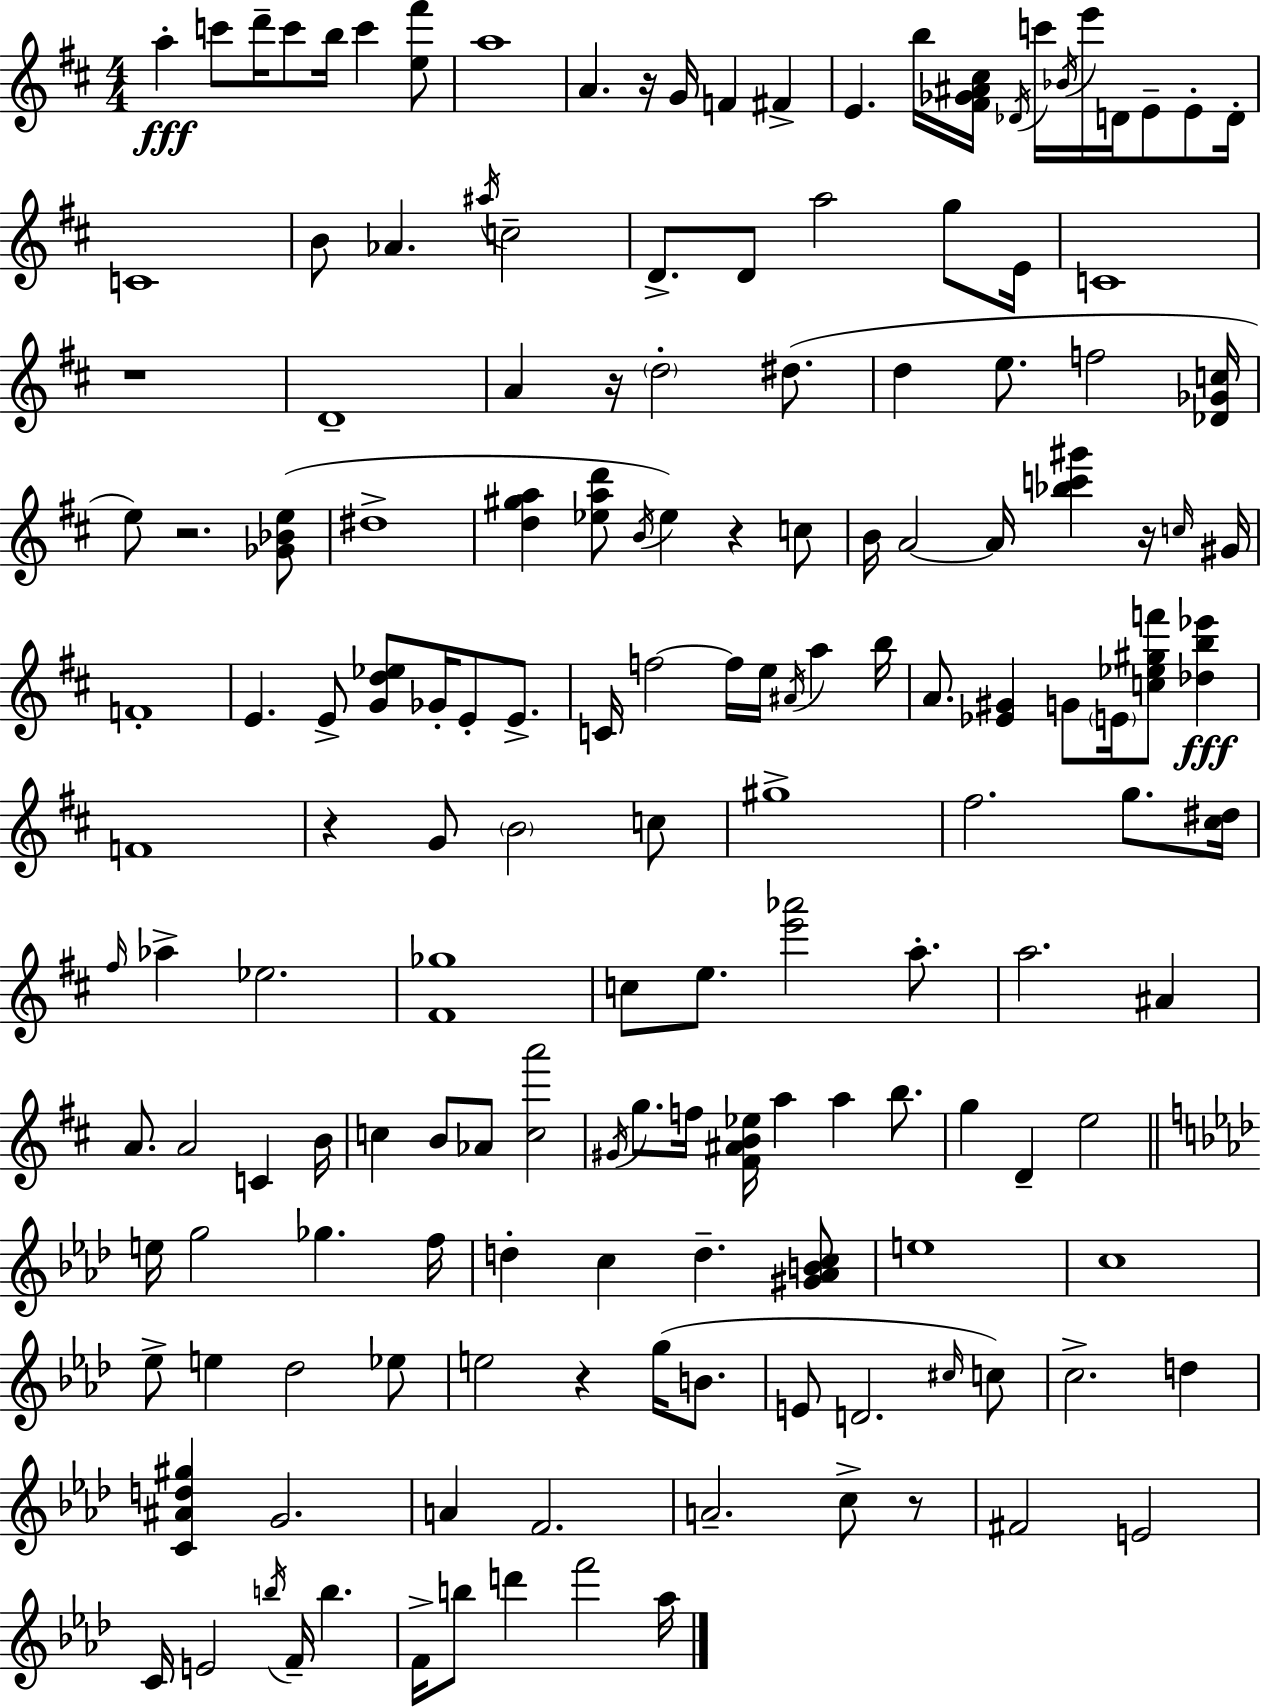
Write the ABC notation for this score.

X:1
T:
M:4/4
L:1/8
K:D
!fff!.a2 =c' !tenuto!d'/2 =c' b/2 =c'2 [ef'] | a8 | A3 z/2 G/2 =F2 !accent!^F2 | E3 b/2 [F_G^Ac]/2 {/_D/2} =c'/2 {/_B/2} e'/2 =D/2 !tenuto!E .E .=D/2 |
=C8 | B _A3 {/^a/2} !tenuto!=c4 | !accent!D3/2 D a4 g E/2 | =C8 |
z8 | !tenuto!D8 | A2 z/2 .d4 (^d3/2 | d2 e3/2 =f4 [_D_G=c]/2 |
e) z6 ([_G_Be] | !accent!^d8 | [d^ga]2 [_ead'] {/B/2} _e2) z2 =c | B/2 A4- A/2 [_b=c'^g']2 z/2 {=c/2} ^G/2 |
.=F8 | E3 !accent!E [Gd_e] ._G/2 .=E !accent!=E3/2 | =C/2 =f4- =f/2 e/2 {/^A/2} =a2 b/2 | A3/2 [_E^G]2 =G =E/2 [=c_e^g=f'] !fff![_db_e']2 |
=F8 | z2 G B4 =c | !accent!^g8 | f6 g3/2 [c^d]/2 |
{f/2} !accent!_a2 _e6 | [F_g]8 | =c e3/2 [e'_a']4 .=a3/2 | a6 ^A2 |
A3/2 A4 =C2 B/2 | =c2 B _A [=c=a']4 | {/^G/2} =g3/2 =f/2 [^F^AB_e]/2 =a2 =a2 b3/2 | g2 !tenuto!D2 e4 ||
K:Fm
=e/2 g4 _g3 f/2 | .=d2 c2 !tenuto!=d3 [^GA=Bc] | =e8 | c8 |
!accent!e =e2 d4 _e | =e4 z2 (g/2 =B3/2 | =E =D6 {^c/2} =c) | !accent!c6 =d2 |
[C^A=d^g]2 =G6 | =A2 F6 | !tenuto!=A6 !accent!c z | ^F4 =E4 |
C/2 =E4 {/=b/2} !tenuto!F/2 =b3 | !accent!F/2 =b =d'2 f'4 a/2 |]